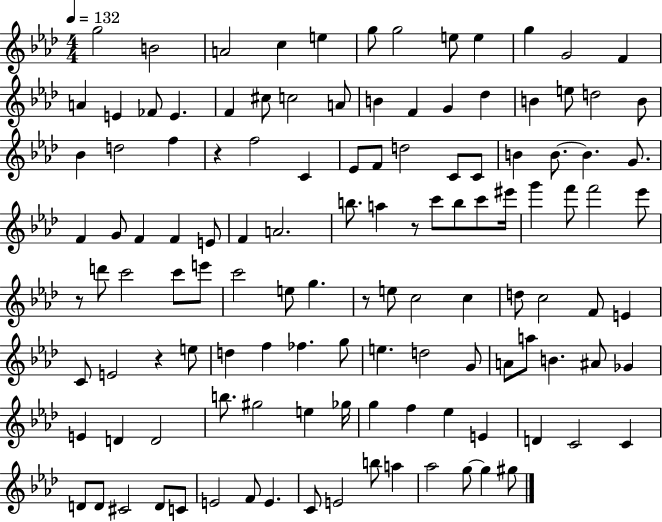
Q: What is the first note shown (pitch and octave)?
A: G5